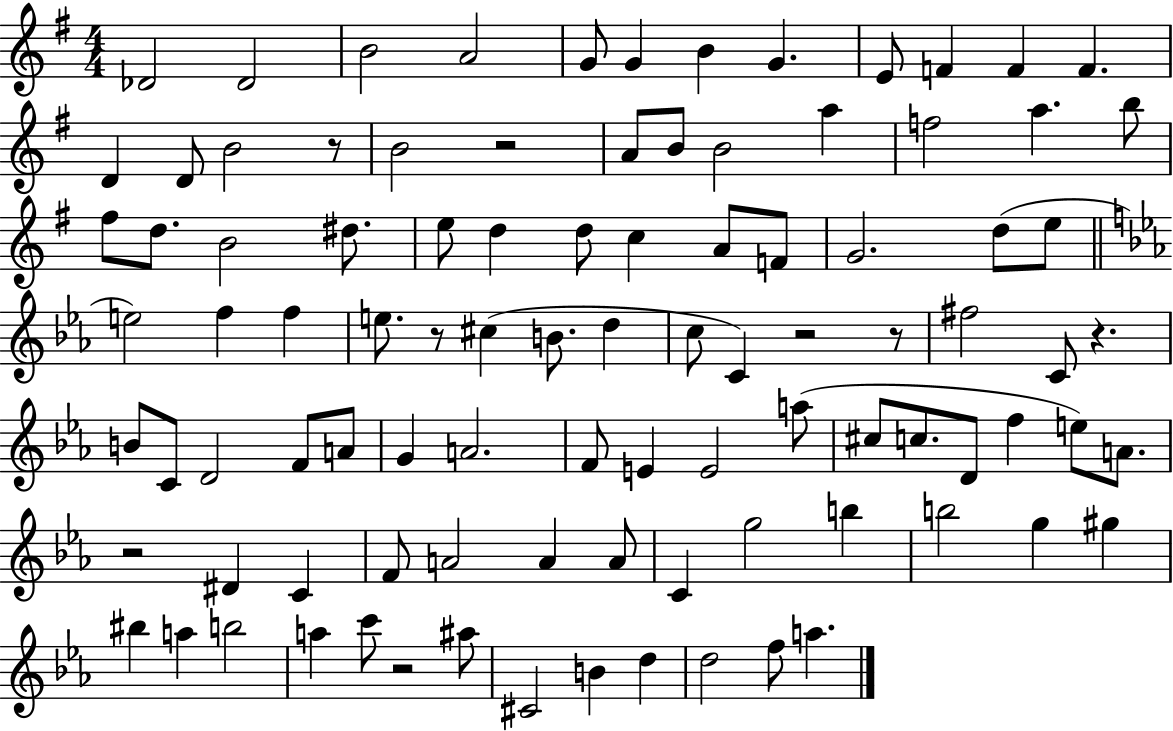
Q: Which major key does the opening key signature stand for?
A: G major